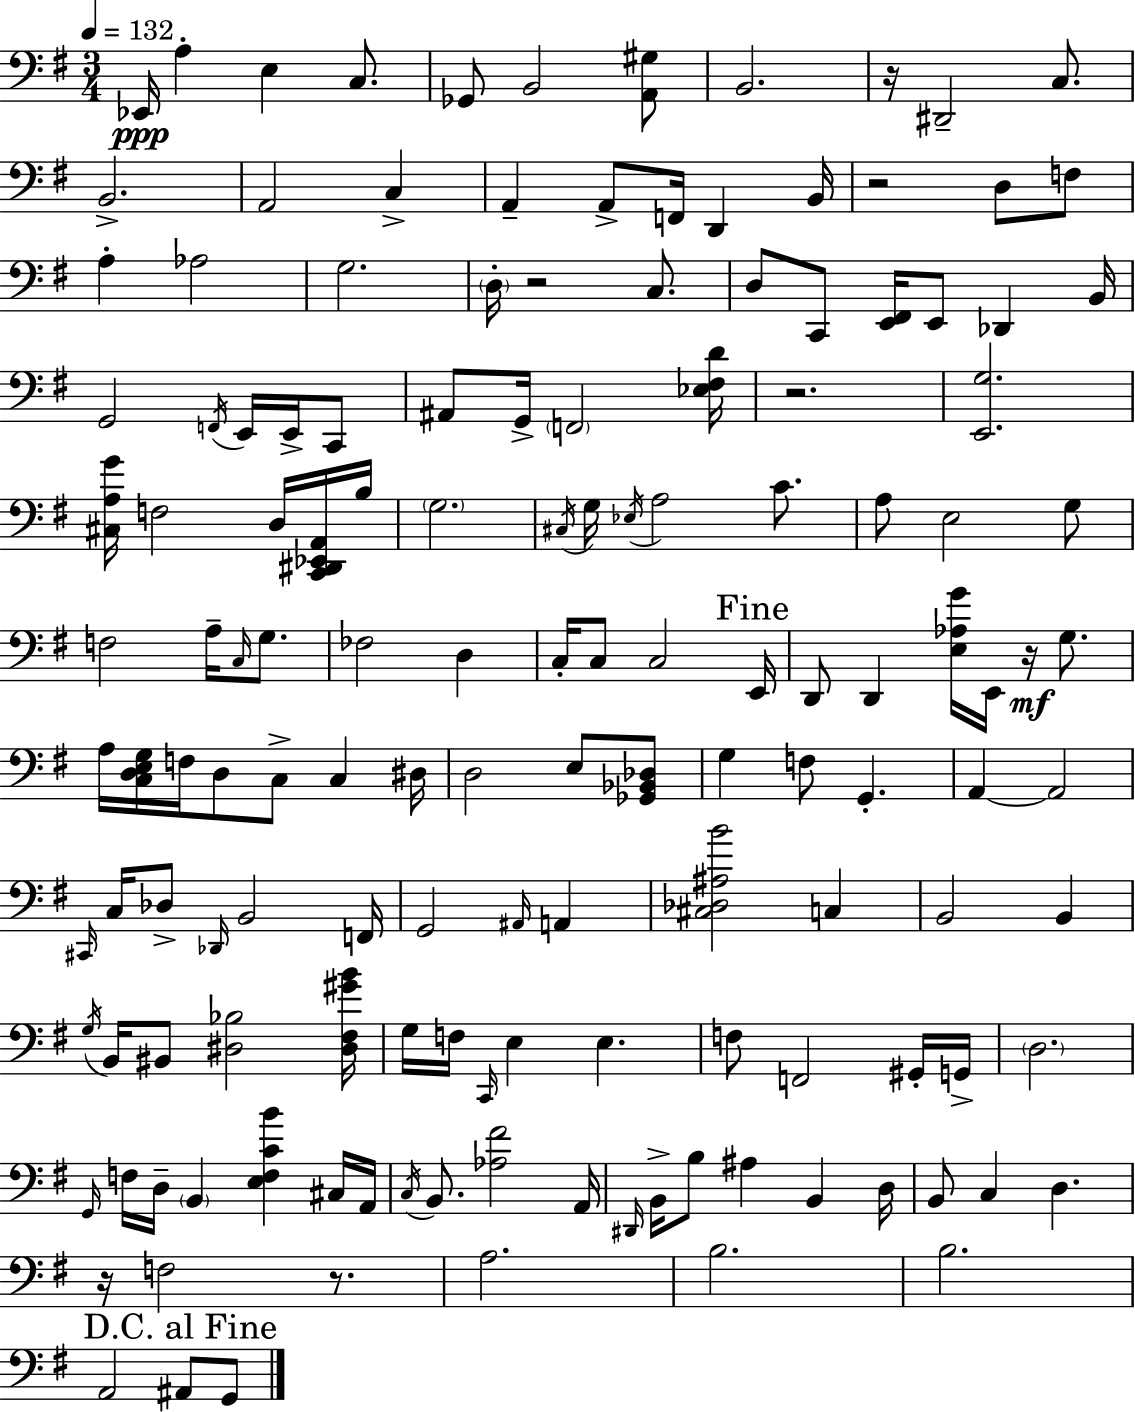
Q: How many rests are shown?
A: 7